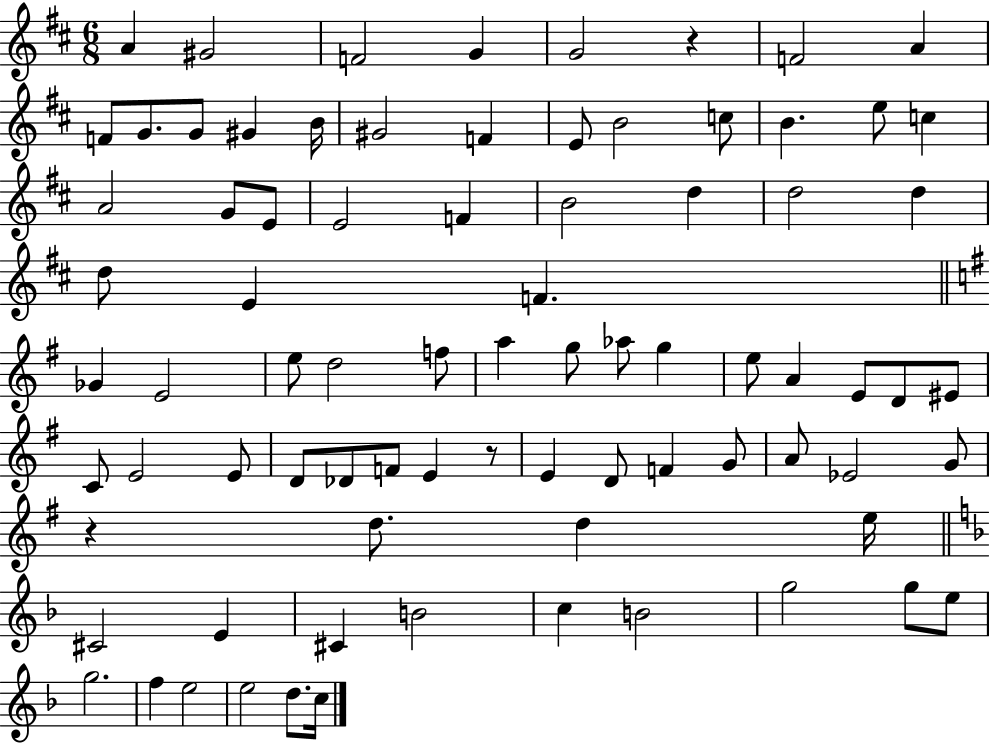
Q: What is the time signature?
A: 6/8